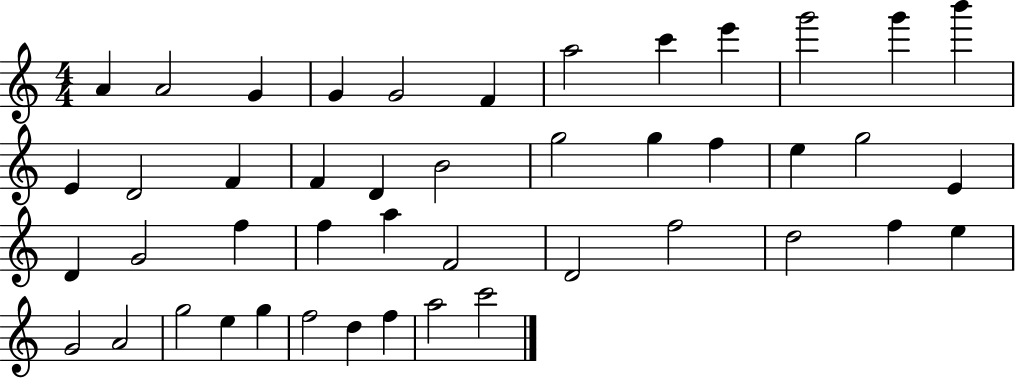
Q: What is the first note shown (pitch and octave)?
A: A4